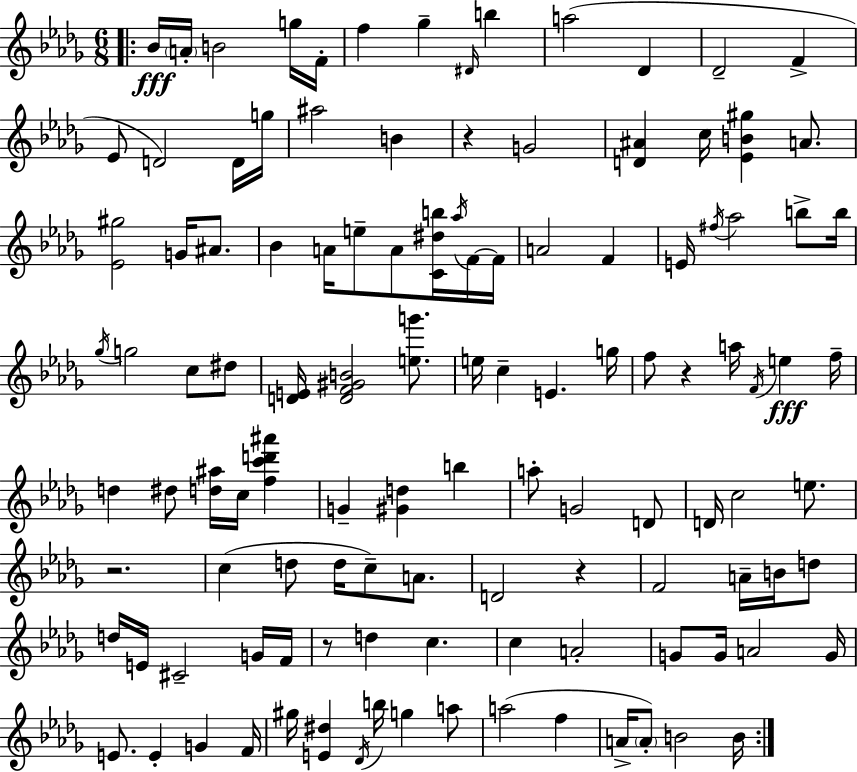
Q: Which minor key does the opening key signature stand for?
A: Bb minor